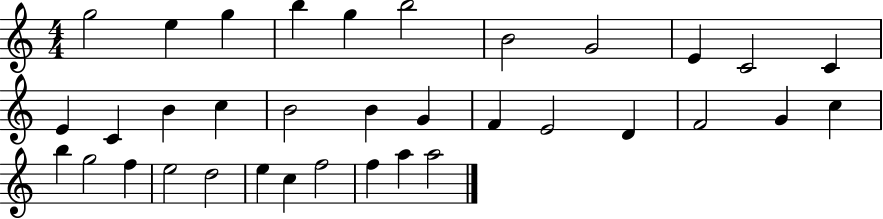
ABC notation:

X:1
T:
M:4/4
L:1/8
K:C
g4 e2 g2 | b2 g2 b4 | B4 G4 | E2 C4 C2 |
E2 C2 B2 c2 | B4 B2 G2 | F2 E4 D2 | F4 G2 c2 |
b2 g4 f2 | e4 d4 | e2 c2 f4 | f2 a2 a4 |]